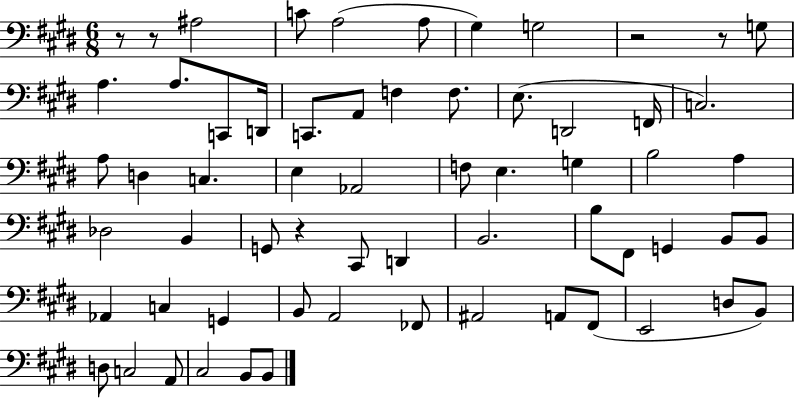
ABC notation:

X:1
T:
M:6/8
L:1/8
K:E clef=bass
z z ^A,4 | =C (A,4 A, | G,2) =G,4 | z4 z =G, |
A,3 A,3/2 =C,, =D,,/2 | =C,,3/2 A,, =F,2 =F,3/2 | (E,3/2 =D,,4 =F,,/2 | =C,6) |
A, =D,2 =C,3 | E,2 _A,,4 | =F, E,3 =G,2 | B,4 A,2 |
_D,4 B,,2 | =G,, z2 C,, =D,,2 | B,,6 | B, F,, =G,,2 B,, B,, |
_A,,2 =C,2 =G,,2 | B,, A,,4 _F,, | ^A,,4 =A,, (F,, | E,,4 =D, B,,) |
=D, =C,4 A,, | C,4 B,, B,, |]